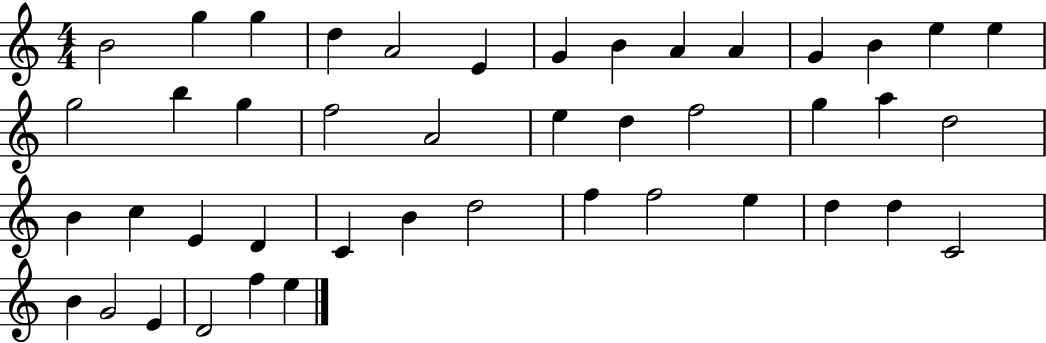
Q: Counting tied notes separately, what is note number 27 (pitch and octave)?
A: C5